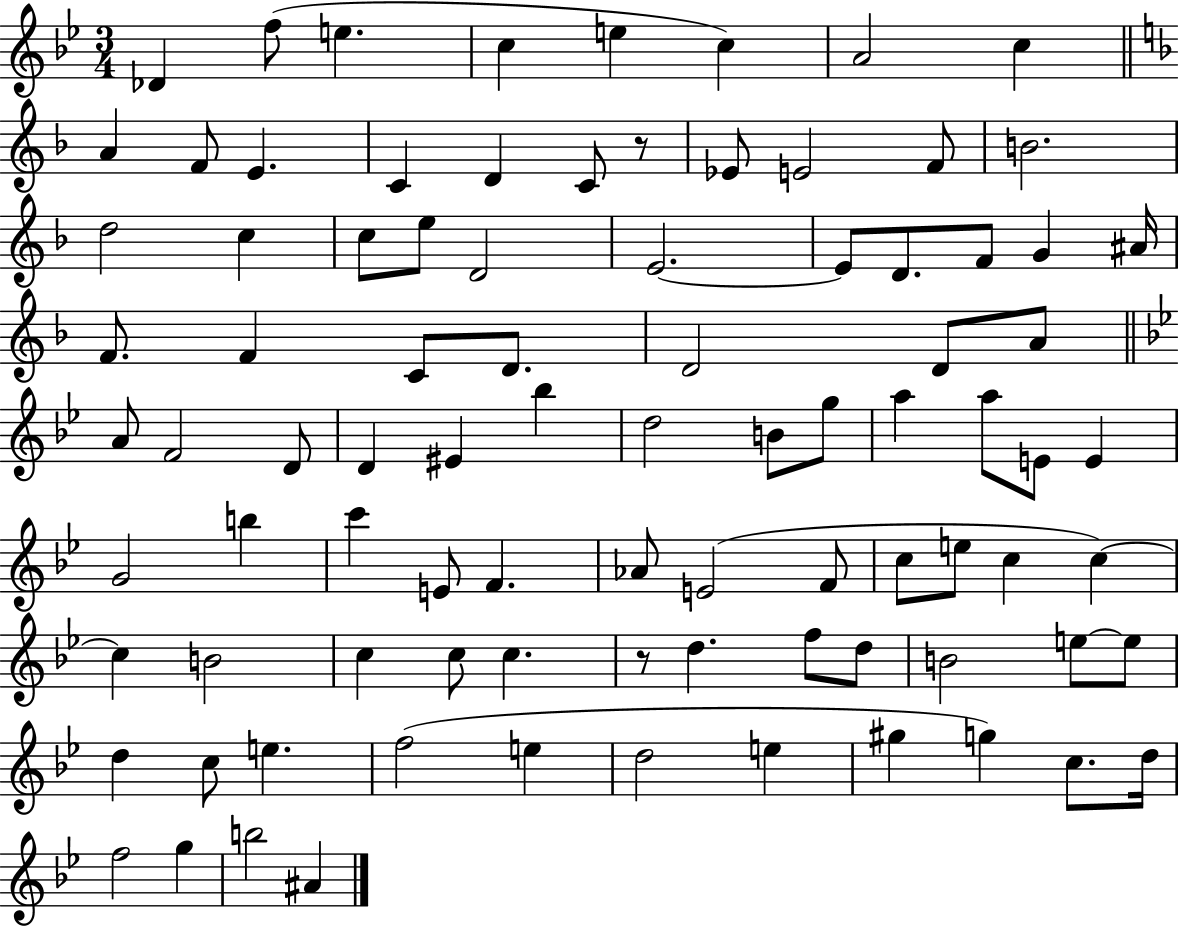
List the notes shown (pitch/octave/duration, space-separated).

Db4/q F5/e E5/q. C5/q E5/q C5/q A4/h C5/q A4/q F4/e E4/q. C4/q D4/q C4/e R/e Eb4/e E4/h F4/e B4/h. D5/h C5/q C5/e E5/e D4/h E4/h. E4/e D4/e. F4/e G4/q A#4/s F4/e. F4/q C4/e D4/e. D4/h D4/e A4/e A4/e F4/h D4/e D4/q E#4/q Bb5/q D5/h B4/e G5/e A5/q A5/e E4/e E4/q G4/h B5/q C6/q E4/e F4/q. Ab4/e E4/h F4/e C5/e E5/e C5/q C5/q C5/q B4/h C5/q C5/e C5/q. R/e D5/q. F5/e D5/e B4/h E5/e E5/e D5/q C5/e E5/q. F5/h E5/q D5/h E5/q G#5/q G5/q C5/e. D5/s F5/h G5/q B5/h A#4/q